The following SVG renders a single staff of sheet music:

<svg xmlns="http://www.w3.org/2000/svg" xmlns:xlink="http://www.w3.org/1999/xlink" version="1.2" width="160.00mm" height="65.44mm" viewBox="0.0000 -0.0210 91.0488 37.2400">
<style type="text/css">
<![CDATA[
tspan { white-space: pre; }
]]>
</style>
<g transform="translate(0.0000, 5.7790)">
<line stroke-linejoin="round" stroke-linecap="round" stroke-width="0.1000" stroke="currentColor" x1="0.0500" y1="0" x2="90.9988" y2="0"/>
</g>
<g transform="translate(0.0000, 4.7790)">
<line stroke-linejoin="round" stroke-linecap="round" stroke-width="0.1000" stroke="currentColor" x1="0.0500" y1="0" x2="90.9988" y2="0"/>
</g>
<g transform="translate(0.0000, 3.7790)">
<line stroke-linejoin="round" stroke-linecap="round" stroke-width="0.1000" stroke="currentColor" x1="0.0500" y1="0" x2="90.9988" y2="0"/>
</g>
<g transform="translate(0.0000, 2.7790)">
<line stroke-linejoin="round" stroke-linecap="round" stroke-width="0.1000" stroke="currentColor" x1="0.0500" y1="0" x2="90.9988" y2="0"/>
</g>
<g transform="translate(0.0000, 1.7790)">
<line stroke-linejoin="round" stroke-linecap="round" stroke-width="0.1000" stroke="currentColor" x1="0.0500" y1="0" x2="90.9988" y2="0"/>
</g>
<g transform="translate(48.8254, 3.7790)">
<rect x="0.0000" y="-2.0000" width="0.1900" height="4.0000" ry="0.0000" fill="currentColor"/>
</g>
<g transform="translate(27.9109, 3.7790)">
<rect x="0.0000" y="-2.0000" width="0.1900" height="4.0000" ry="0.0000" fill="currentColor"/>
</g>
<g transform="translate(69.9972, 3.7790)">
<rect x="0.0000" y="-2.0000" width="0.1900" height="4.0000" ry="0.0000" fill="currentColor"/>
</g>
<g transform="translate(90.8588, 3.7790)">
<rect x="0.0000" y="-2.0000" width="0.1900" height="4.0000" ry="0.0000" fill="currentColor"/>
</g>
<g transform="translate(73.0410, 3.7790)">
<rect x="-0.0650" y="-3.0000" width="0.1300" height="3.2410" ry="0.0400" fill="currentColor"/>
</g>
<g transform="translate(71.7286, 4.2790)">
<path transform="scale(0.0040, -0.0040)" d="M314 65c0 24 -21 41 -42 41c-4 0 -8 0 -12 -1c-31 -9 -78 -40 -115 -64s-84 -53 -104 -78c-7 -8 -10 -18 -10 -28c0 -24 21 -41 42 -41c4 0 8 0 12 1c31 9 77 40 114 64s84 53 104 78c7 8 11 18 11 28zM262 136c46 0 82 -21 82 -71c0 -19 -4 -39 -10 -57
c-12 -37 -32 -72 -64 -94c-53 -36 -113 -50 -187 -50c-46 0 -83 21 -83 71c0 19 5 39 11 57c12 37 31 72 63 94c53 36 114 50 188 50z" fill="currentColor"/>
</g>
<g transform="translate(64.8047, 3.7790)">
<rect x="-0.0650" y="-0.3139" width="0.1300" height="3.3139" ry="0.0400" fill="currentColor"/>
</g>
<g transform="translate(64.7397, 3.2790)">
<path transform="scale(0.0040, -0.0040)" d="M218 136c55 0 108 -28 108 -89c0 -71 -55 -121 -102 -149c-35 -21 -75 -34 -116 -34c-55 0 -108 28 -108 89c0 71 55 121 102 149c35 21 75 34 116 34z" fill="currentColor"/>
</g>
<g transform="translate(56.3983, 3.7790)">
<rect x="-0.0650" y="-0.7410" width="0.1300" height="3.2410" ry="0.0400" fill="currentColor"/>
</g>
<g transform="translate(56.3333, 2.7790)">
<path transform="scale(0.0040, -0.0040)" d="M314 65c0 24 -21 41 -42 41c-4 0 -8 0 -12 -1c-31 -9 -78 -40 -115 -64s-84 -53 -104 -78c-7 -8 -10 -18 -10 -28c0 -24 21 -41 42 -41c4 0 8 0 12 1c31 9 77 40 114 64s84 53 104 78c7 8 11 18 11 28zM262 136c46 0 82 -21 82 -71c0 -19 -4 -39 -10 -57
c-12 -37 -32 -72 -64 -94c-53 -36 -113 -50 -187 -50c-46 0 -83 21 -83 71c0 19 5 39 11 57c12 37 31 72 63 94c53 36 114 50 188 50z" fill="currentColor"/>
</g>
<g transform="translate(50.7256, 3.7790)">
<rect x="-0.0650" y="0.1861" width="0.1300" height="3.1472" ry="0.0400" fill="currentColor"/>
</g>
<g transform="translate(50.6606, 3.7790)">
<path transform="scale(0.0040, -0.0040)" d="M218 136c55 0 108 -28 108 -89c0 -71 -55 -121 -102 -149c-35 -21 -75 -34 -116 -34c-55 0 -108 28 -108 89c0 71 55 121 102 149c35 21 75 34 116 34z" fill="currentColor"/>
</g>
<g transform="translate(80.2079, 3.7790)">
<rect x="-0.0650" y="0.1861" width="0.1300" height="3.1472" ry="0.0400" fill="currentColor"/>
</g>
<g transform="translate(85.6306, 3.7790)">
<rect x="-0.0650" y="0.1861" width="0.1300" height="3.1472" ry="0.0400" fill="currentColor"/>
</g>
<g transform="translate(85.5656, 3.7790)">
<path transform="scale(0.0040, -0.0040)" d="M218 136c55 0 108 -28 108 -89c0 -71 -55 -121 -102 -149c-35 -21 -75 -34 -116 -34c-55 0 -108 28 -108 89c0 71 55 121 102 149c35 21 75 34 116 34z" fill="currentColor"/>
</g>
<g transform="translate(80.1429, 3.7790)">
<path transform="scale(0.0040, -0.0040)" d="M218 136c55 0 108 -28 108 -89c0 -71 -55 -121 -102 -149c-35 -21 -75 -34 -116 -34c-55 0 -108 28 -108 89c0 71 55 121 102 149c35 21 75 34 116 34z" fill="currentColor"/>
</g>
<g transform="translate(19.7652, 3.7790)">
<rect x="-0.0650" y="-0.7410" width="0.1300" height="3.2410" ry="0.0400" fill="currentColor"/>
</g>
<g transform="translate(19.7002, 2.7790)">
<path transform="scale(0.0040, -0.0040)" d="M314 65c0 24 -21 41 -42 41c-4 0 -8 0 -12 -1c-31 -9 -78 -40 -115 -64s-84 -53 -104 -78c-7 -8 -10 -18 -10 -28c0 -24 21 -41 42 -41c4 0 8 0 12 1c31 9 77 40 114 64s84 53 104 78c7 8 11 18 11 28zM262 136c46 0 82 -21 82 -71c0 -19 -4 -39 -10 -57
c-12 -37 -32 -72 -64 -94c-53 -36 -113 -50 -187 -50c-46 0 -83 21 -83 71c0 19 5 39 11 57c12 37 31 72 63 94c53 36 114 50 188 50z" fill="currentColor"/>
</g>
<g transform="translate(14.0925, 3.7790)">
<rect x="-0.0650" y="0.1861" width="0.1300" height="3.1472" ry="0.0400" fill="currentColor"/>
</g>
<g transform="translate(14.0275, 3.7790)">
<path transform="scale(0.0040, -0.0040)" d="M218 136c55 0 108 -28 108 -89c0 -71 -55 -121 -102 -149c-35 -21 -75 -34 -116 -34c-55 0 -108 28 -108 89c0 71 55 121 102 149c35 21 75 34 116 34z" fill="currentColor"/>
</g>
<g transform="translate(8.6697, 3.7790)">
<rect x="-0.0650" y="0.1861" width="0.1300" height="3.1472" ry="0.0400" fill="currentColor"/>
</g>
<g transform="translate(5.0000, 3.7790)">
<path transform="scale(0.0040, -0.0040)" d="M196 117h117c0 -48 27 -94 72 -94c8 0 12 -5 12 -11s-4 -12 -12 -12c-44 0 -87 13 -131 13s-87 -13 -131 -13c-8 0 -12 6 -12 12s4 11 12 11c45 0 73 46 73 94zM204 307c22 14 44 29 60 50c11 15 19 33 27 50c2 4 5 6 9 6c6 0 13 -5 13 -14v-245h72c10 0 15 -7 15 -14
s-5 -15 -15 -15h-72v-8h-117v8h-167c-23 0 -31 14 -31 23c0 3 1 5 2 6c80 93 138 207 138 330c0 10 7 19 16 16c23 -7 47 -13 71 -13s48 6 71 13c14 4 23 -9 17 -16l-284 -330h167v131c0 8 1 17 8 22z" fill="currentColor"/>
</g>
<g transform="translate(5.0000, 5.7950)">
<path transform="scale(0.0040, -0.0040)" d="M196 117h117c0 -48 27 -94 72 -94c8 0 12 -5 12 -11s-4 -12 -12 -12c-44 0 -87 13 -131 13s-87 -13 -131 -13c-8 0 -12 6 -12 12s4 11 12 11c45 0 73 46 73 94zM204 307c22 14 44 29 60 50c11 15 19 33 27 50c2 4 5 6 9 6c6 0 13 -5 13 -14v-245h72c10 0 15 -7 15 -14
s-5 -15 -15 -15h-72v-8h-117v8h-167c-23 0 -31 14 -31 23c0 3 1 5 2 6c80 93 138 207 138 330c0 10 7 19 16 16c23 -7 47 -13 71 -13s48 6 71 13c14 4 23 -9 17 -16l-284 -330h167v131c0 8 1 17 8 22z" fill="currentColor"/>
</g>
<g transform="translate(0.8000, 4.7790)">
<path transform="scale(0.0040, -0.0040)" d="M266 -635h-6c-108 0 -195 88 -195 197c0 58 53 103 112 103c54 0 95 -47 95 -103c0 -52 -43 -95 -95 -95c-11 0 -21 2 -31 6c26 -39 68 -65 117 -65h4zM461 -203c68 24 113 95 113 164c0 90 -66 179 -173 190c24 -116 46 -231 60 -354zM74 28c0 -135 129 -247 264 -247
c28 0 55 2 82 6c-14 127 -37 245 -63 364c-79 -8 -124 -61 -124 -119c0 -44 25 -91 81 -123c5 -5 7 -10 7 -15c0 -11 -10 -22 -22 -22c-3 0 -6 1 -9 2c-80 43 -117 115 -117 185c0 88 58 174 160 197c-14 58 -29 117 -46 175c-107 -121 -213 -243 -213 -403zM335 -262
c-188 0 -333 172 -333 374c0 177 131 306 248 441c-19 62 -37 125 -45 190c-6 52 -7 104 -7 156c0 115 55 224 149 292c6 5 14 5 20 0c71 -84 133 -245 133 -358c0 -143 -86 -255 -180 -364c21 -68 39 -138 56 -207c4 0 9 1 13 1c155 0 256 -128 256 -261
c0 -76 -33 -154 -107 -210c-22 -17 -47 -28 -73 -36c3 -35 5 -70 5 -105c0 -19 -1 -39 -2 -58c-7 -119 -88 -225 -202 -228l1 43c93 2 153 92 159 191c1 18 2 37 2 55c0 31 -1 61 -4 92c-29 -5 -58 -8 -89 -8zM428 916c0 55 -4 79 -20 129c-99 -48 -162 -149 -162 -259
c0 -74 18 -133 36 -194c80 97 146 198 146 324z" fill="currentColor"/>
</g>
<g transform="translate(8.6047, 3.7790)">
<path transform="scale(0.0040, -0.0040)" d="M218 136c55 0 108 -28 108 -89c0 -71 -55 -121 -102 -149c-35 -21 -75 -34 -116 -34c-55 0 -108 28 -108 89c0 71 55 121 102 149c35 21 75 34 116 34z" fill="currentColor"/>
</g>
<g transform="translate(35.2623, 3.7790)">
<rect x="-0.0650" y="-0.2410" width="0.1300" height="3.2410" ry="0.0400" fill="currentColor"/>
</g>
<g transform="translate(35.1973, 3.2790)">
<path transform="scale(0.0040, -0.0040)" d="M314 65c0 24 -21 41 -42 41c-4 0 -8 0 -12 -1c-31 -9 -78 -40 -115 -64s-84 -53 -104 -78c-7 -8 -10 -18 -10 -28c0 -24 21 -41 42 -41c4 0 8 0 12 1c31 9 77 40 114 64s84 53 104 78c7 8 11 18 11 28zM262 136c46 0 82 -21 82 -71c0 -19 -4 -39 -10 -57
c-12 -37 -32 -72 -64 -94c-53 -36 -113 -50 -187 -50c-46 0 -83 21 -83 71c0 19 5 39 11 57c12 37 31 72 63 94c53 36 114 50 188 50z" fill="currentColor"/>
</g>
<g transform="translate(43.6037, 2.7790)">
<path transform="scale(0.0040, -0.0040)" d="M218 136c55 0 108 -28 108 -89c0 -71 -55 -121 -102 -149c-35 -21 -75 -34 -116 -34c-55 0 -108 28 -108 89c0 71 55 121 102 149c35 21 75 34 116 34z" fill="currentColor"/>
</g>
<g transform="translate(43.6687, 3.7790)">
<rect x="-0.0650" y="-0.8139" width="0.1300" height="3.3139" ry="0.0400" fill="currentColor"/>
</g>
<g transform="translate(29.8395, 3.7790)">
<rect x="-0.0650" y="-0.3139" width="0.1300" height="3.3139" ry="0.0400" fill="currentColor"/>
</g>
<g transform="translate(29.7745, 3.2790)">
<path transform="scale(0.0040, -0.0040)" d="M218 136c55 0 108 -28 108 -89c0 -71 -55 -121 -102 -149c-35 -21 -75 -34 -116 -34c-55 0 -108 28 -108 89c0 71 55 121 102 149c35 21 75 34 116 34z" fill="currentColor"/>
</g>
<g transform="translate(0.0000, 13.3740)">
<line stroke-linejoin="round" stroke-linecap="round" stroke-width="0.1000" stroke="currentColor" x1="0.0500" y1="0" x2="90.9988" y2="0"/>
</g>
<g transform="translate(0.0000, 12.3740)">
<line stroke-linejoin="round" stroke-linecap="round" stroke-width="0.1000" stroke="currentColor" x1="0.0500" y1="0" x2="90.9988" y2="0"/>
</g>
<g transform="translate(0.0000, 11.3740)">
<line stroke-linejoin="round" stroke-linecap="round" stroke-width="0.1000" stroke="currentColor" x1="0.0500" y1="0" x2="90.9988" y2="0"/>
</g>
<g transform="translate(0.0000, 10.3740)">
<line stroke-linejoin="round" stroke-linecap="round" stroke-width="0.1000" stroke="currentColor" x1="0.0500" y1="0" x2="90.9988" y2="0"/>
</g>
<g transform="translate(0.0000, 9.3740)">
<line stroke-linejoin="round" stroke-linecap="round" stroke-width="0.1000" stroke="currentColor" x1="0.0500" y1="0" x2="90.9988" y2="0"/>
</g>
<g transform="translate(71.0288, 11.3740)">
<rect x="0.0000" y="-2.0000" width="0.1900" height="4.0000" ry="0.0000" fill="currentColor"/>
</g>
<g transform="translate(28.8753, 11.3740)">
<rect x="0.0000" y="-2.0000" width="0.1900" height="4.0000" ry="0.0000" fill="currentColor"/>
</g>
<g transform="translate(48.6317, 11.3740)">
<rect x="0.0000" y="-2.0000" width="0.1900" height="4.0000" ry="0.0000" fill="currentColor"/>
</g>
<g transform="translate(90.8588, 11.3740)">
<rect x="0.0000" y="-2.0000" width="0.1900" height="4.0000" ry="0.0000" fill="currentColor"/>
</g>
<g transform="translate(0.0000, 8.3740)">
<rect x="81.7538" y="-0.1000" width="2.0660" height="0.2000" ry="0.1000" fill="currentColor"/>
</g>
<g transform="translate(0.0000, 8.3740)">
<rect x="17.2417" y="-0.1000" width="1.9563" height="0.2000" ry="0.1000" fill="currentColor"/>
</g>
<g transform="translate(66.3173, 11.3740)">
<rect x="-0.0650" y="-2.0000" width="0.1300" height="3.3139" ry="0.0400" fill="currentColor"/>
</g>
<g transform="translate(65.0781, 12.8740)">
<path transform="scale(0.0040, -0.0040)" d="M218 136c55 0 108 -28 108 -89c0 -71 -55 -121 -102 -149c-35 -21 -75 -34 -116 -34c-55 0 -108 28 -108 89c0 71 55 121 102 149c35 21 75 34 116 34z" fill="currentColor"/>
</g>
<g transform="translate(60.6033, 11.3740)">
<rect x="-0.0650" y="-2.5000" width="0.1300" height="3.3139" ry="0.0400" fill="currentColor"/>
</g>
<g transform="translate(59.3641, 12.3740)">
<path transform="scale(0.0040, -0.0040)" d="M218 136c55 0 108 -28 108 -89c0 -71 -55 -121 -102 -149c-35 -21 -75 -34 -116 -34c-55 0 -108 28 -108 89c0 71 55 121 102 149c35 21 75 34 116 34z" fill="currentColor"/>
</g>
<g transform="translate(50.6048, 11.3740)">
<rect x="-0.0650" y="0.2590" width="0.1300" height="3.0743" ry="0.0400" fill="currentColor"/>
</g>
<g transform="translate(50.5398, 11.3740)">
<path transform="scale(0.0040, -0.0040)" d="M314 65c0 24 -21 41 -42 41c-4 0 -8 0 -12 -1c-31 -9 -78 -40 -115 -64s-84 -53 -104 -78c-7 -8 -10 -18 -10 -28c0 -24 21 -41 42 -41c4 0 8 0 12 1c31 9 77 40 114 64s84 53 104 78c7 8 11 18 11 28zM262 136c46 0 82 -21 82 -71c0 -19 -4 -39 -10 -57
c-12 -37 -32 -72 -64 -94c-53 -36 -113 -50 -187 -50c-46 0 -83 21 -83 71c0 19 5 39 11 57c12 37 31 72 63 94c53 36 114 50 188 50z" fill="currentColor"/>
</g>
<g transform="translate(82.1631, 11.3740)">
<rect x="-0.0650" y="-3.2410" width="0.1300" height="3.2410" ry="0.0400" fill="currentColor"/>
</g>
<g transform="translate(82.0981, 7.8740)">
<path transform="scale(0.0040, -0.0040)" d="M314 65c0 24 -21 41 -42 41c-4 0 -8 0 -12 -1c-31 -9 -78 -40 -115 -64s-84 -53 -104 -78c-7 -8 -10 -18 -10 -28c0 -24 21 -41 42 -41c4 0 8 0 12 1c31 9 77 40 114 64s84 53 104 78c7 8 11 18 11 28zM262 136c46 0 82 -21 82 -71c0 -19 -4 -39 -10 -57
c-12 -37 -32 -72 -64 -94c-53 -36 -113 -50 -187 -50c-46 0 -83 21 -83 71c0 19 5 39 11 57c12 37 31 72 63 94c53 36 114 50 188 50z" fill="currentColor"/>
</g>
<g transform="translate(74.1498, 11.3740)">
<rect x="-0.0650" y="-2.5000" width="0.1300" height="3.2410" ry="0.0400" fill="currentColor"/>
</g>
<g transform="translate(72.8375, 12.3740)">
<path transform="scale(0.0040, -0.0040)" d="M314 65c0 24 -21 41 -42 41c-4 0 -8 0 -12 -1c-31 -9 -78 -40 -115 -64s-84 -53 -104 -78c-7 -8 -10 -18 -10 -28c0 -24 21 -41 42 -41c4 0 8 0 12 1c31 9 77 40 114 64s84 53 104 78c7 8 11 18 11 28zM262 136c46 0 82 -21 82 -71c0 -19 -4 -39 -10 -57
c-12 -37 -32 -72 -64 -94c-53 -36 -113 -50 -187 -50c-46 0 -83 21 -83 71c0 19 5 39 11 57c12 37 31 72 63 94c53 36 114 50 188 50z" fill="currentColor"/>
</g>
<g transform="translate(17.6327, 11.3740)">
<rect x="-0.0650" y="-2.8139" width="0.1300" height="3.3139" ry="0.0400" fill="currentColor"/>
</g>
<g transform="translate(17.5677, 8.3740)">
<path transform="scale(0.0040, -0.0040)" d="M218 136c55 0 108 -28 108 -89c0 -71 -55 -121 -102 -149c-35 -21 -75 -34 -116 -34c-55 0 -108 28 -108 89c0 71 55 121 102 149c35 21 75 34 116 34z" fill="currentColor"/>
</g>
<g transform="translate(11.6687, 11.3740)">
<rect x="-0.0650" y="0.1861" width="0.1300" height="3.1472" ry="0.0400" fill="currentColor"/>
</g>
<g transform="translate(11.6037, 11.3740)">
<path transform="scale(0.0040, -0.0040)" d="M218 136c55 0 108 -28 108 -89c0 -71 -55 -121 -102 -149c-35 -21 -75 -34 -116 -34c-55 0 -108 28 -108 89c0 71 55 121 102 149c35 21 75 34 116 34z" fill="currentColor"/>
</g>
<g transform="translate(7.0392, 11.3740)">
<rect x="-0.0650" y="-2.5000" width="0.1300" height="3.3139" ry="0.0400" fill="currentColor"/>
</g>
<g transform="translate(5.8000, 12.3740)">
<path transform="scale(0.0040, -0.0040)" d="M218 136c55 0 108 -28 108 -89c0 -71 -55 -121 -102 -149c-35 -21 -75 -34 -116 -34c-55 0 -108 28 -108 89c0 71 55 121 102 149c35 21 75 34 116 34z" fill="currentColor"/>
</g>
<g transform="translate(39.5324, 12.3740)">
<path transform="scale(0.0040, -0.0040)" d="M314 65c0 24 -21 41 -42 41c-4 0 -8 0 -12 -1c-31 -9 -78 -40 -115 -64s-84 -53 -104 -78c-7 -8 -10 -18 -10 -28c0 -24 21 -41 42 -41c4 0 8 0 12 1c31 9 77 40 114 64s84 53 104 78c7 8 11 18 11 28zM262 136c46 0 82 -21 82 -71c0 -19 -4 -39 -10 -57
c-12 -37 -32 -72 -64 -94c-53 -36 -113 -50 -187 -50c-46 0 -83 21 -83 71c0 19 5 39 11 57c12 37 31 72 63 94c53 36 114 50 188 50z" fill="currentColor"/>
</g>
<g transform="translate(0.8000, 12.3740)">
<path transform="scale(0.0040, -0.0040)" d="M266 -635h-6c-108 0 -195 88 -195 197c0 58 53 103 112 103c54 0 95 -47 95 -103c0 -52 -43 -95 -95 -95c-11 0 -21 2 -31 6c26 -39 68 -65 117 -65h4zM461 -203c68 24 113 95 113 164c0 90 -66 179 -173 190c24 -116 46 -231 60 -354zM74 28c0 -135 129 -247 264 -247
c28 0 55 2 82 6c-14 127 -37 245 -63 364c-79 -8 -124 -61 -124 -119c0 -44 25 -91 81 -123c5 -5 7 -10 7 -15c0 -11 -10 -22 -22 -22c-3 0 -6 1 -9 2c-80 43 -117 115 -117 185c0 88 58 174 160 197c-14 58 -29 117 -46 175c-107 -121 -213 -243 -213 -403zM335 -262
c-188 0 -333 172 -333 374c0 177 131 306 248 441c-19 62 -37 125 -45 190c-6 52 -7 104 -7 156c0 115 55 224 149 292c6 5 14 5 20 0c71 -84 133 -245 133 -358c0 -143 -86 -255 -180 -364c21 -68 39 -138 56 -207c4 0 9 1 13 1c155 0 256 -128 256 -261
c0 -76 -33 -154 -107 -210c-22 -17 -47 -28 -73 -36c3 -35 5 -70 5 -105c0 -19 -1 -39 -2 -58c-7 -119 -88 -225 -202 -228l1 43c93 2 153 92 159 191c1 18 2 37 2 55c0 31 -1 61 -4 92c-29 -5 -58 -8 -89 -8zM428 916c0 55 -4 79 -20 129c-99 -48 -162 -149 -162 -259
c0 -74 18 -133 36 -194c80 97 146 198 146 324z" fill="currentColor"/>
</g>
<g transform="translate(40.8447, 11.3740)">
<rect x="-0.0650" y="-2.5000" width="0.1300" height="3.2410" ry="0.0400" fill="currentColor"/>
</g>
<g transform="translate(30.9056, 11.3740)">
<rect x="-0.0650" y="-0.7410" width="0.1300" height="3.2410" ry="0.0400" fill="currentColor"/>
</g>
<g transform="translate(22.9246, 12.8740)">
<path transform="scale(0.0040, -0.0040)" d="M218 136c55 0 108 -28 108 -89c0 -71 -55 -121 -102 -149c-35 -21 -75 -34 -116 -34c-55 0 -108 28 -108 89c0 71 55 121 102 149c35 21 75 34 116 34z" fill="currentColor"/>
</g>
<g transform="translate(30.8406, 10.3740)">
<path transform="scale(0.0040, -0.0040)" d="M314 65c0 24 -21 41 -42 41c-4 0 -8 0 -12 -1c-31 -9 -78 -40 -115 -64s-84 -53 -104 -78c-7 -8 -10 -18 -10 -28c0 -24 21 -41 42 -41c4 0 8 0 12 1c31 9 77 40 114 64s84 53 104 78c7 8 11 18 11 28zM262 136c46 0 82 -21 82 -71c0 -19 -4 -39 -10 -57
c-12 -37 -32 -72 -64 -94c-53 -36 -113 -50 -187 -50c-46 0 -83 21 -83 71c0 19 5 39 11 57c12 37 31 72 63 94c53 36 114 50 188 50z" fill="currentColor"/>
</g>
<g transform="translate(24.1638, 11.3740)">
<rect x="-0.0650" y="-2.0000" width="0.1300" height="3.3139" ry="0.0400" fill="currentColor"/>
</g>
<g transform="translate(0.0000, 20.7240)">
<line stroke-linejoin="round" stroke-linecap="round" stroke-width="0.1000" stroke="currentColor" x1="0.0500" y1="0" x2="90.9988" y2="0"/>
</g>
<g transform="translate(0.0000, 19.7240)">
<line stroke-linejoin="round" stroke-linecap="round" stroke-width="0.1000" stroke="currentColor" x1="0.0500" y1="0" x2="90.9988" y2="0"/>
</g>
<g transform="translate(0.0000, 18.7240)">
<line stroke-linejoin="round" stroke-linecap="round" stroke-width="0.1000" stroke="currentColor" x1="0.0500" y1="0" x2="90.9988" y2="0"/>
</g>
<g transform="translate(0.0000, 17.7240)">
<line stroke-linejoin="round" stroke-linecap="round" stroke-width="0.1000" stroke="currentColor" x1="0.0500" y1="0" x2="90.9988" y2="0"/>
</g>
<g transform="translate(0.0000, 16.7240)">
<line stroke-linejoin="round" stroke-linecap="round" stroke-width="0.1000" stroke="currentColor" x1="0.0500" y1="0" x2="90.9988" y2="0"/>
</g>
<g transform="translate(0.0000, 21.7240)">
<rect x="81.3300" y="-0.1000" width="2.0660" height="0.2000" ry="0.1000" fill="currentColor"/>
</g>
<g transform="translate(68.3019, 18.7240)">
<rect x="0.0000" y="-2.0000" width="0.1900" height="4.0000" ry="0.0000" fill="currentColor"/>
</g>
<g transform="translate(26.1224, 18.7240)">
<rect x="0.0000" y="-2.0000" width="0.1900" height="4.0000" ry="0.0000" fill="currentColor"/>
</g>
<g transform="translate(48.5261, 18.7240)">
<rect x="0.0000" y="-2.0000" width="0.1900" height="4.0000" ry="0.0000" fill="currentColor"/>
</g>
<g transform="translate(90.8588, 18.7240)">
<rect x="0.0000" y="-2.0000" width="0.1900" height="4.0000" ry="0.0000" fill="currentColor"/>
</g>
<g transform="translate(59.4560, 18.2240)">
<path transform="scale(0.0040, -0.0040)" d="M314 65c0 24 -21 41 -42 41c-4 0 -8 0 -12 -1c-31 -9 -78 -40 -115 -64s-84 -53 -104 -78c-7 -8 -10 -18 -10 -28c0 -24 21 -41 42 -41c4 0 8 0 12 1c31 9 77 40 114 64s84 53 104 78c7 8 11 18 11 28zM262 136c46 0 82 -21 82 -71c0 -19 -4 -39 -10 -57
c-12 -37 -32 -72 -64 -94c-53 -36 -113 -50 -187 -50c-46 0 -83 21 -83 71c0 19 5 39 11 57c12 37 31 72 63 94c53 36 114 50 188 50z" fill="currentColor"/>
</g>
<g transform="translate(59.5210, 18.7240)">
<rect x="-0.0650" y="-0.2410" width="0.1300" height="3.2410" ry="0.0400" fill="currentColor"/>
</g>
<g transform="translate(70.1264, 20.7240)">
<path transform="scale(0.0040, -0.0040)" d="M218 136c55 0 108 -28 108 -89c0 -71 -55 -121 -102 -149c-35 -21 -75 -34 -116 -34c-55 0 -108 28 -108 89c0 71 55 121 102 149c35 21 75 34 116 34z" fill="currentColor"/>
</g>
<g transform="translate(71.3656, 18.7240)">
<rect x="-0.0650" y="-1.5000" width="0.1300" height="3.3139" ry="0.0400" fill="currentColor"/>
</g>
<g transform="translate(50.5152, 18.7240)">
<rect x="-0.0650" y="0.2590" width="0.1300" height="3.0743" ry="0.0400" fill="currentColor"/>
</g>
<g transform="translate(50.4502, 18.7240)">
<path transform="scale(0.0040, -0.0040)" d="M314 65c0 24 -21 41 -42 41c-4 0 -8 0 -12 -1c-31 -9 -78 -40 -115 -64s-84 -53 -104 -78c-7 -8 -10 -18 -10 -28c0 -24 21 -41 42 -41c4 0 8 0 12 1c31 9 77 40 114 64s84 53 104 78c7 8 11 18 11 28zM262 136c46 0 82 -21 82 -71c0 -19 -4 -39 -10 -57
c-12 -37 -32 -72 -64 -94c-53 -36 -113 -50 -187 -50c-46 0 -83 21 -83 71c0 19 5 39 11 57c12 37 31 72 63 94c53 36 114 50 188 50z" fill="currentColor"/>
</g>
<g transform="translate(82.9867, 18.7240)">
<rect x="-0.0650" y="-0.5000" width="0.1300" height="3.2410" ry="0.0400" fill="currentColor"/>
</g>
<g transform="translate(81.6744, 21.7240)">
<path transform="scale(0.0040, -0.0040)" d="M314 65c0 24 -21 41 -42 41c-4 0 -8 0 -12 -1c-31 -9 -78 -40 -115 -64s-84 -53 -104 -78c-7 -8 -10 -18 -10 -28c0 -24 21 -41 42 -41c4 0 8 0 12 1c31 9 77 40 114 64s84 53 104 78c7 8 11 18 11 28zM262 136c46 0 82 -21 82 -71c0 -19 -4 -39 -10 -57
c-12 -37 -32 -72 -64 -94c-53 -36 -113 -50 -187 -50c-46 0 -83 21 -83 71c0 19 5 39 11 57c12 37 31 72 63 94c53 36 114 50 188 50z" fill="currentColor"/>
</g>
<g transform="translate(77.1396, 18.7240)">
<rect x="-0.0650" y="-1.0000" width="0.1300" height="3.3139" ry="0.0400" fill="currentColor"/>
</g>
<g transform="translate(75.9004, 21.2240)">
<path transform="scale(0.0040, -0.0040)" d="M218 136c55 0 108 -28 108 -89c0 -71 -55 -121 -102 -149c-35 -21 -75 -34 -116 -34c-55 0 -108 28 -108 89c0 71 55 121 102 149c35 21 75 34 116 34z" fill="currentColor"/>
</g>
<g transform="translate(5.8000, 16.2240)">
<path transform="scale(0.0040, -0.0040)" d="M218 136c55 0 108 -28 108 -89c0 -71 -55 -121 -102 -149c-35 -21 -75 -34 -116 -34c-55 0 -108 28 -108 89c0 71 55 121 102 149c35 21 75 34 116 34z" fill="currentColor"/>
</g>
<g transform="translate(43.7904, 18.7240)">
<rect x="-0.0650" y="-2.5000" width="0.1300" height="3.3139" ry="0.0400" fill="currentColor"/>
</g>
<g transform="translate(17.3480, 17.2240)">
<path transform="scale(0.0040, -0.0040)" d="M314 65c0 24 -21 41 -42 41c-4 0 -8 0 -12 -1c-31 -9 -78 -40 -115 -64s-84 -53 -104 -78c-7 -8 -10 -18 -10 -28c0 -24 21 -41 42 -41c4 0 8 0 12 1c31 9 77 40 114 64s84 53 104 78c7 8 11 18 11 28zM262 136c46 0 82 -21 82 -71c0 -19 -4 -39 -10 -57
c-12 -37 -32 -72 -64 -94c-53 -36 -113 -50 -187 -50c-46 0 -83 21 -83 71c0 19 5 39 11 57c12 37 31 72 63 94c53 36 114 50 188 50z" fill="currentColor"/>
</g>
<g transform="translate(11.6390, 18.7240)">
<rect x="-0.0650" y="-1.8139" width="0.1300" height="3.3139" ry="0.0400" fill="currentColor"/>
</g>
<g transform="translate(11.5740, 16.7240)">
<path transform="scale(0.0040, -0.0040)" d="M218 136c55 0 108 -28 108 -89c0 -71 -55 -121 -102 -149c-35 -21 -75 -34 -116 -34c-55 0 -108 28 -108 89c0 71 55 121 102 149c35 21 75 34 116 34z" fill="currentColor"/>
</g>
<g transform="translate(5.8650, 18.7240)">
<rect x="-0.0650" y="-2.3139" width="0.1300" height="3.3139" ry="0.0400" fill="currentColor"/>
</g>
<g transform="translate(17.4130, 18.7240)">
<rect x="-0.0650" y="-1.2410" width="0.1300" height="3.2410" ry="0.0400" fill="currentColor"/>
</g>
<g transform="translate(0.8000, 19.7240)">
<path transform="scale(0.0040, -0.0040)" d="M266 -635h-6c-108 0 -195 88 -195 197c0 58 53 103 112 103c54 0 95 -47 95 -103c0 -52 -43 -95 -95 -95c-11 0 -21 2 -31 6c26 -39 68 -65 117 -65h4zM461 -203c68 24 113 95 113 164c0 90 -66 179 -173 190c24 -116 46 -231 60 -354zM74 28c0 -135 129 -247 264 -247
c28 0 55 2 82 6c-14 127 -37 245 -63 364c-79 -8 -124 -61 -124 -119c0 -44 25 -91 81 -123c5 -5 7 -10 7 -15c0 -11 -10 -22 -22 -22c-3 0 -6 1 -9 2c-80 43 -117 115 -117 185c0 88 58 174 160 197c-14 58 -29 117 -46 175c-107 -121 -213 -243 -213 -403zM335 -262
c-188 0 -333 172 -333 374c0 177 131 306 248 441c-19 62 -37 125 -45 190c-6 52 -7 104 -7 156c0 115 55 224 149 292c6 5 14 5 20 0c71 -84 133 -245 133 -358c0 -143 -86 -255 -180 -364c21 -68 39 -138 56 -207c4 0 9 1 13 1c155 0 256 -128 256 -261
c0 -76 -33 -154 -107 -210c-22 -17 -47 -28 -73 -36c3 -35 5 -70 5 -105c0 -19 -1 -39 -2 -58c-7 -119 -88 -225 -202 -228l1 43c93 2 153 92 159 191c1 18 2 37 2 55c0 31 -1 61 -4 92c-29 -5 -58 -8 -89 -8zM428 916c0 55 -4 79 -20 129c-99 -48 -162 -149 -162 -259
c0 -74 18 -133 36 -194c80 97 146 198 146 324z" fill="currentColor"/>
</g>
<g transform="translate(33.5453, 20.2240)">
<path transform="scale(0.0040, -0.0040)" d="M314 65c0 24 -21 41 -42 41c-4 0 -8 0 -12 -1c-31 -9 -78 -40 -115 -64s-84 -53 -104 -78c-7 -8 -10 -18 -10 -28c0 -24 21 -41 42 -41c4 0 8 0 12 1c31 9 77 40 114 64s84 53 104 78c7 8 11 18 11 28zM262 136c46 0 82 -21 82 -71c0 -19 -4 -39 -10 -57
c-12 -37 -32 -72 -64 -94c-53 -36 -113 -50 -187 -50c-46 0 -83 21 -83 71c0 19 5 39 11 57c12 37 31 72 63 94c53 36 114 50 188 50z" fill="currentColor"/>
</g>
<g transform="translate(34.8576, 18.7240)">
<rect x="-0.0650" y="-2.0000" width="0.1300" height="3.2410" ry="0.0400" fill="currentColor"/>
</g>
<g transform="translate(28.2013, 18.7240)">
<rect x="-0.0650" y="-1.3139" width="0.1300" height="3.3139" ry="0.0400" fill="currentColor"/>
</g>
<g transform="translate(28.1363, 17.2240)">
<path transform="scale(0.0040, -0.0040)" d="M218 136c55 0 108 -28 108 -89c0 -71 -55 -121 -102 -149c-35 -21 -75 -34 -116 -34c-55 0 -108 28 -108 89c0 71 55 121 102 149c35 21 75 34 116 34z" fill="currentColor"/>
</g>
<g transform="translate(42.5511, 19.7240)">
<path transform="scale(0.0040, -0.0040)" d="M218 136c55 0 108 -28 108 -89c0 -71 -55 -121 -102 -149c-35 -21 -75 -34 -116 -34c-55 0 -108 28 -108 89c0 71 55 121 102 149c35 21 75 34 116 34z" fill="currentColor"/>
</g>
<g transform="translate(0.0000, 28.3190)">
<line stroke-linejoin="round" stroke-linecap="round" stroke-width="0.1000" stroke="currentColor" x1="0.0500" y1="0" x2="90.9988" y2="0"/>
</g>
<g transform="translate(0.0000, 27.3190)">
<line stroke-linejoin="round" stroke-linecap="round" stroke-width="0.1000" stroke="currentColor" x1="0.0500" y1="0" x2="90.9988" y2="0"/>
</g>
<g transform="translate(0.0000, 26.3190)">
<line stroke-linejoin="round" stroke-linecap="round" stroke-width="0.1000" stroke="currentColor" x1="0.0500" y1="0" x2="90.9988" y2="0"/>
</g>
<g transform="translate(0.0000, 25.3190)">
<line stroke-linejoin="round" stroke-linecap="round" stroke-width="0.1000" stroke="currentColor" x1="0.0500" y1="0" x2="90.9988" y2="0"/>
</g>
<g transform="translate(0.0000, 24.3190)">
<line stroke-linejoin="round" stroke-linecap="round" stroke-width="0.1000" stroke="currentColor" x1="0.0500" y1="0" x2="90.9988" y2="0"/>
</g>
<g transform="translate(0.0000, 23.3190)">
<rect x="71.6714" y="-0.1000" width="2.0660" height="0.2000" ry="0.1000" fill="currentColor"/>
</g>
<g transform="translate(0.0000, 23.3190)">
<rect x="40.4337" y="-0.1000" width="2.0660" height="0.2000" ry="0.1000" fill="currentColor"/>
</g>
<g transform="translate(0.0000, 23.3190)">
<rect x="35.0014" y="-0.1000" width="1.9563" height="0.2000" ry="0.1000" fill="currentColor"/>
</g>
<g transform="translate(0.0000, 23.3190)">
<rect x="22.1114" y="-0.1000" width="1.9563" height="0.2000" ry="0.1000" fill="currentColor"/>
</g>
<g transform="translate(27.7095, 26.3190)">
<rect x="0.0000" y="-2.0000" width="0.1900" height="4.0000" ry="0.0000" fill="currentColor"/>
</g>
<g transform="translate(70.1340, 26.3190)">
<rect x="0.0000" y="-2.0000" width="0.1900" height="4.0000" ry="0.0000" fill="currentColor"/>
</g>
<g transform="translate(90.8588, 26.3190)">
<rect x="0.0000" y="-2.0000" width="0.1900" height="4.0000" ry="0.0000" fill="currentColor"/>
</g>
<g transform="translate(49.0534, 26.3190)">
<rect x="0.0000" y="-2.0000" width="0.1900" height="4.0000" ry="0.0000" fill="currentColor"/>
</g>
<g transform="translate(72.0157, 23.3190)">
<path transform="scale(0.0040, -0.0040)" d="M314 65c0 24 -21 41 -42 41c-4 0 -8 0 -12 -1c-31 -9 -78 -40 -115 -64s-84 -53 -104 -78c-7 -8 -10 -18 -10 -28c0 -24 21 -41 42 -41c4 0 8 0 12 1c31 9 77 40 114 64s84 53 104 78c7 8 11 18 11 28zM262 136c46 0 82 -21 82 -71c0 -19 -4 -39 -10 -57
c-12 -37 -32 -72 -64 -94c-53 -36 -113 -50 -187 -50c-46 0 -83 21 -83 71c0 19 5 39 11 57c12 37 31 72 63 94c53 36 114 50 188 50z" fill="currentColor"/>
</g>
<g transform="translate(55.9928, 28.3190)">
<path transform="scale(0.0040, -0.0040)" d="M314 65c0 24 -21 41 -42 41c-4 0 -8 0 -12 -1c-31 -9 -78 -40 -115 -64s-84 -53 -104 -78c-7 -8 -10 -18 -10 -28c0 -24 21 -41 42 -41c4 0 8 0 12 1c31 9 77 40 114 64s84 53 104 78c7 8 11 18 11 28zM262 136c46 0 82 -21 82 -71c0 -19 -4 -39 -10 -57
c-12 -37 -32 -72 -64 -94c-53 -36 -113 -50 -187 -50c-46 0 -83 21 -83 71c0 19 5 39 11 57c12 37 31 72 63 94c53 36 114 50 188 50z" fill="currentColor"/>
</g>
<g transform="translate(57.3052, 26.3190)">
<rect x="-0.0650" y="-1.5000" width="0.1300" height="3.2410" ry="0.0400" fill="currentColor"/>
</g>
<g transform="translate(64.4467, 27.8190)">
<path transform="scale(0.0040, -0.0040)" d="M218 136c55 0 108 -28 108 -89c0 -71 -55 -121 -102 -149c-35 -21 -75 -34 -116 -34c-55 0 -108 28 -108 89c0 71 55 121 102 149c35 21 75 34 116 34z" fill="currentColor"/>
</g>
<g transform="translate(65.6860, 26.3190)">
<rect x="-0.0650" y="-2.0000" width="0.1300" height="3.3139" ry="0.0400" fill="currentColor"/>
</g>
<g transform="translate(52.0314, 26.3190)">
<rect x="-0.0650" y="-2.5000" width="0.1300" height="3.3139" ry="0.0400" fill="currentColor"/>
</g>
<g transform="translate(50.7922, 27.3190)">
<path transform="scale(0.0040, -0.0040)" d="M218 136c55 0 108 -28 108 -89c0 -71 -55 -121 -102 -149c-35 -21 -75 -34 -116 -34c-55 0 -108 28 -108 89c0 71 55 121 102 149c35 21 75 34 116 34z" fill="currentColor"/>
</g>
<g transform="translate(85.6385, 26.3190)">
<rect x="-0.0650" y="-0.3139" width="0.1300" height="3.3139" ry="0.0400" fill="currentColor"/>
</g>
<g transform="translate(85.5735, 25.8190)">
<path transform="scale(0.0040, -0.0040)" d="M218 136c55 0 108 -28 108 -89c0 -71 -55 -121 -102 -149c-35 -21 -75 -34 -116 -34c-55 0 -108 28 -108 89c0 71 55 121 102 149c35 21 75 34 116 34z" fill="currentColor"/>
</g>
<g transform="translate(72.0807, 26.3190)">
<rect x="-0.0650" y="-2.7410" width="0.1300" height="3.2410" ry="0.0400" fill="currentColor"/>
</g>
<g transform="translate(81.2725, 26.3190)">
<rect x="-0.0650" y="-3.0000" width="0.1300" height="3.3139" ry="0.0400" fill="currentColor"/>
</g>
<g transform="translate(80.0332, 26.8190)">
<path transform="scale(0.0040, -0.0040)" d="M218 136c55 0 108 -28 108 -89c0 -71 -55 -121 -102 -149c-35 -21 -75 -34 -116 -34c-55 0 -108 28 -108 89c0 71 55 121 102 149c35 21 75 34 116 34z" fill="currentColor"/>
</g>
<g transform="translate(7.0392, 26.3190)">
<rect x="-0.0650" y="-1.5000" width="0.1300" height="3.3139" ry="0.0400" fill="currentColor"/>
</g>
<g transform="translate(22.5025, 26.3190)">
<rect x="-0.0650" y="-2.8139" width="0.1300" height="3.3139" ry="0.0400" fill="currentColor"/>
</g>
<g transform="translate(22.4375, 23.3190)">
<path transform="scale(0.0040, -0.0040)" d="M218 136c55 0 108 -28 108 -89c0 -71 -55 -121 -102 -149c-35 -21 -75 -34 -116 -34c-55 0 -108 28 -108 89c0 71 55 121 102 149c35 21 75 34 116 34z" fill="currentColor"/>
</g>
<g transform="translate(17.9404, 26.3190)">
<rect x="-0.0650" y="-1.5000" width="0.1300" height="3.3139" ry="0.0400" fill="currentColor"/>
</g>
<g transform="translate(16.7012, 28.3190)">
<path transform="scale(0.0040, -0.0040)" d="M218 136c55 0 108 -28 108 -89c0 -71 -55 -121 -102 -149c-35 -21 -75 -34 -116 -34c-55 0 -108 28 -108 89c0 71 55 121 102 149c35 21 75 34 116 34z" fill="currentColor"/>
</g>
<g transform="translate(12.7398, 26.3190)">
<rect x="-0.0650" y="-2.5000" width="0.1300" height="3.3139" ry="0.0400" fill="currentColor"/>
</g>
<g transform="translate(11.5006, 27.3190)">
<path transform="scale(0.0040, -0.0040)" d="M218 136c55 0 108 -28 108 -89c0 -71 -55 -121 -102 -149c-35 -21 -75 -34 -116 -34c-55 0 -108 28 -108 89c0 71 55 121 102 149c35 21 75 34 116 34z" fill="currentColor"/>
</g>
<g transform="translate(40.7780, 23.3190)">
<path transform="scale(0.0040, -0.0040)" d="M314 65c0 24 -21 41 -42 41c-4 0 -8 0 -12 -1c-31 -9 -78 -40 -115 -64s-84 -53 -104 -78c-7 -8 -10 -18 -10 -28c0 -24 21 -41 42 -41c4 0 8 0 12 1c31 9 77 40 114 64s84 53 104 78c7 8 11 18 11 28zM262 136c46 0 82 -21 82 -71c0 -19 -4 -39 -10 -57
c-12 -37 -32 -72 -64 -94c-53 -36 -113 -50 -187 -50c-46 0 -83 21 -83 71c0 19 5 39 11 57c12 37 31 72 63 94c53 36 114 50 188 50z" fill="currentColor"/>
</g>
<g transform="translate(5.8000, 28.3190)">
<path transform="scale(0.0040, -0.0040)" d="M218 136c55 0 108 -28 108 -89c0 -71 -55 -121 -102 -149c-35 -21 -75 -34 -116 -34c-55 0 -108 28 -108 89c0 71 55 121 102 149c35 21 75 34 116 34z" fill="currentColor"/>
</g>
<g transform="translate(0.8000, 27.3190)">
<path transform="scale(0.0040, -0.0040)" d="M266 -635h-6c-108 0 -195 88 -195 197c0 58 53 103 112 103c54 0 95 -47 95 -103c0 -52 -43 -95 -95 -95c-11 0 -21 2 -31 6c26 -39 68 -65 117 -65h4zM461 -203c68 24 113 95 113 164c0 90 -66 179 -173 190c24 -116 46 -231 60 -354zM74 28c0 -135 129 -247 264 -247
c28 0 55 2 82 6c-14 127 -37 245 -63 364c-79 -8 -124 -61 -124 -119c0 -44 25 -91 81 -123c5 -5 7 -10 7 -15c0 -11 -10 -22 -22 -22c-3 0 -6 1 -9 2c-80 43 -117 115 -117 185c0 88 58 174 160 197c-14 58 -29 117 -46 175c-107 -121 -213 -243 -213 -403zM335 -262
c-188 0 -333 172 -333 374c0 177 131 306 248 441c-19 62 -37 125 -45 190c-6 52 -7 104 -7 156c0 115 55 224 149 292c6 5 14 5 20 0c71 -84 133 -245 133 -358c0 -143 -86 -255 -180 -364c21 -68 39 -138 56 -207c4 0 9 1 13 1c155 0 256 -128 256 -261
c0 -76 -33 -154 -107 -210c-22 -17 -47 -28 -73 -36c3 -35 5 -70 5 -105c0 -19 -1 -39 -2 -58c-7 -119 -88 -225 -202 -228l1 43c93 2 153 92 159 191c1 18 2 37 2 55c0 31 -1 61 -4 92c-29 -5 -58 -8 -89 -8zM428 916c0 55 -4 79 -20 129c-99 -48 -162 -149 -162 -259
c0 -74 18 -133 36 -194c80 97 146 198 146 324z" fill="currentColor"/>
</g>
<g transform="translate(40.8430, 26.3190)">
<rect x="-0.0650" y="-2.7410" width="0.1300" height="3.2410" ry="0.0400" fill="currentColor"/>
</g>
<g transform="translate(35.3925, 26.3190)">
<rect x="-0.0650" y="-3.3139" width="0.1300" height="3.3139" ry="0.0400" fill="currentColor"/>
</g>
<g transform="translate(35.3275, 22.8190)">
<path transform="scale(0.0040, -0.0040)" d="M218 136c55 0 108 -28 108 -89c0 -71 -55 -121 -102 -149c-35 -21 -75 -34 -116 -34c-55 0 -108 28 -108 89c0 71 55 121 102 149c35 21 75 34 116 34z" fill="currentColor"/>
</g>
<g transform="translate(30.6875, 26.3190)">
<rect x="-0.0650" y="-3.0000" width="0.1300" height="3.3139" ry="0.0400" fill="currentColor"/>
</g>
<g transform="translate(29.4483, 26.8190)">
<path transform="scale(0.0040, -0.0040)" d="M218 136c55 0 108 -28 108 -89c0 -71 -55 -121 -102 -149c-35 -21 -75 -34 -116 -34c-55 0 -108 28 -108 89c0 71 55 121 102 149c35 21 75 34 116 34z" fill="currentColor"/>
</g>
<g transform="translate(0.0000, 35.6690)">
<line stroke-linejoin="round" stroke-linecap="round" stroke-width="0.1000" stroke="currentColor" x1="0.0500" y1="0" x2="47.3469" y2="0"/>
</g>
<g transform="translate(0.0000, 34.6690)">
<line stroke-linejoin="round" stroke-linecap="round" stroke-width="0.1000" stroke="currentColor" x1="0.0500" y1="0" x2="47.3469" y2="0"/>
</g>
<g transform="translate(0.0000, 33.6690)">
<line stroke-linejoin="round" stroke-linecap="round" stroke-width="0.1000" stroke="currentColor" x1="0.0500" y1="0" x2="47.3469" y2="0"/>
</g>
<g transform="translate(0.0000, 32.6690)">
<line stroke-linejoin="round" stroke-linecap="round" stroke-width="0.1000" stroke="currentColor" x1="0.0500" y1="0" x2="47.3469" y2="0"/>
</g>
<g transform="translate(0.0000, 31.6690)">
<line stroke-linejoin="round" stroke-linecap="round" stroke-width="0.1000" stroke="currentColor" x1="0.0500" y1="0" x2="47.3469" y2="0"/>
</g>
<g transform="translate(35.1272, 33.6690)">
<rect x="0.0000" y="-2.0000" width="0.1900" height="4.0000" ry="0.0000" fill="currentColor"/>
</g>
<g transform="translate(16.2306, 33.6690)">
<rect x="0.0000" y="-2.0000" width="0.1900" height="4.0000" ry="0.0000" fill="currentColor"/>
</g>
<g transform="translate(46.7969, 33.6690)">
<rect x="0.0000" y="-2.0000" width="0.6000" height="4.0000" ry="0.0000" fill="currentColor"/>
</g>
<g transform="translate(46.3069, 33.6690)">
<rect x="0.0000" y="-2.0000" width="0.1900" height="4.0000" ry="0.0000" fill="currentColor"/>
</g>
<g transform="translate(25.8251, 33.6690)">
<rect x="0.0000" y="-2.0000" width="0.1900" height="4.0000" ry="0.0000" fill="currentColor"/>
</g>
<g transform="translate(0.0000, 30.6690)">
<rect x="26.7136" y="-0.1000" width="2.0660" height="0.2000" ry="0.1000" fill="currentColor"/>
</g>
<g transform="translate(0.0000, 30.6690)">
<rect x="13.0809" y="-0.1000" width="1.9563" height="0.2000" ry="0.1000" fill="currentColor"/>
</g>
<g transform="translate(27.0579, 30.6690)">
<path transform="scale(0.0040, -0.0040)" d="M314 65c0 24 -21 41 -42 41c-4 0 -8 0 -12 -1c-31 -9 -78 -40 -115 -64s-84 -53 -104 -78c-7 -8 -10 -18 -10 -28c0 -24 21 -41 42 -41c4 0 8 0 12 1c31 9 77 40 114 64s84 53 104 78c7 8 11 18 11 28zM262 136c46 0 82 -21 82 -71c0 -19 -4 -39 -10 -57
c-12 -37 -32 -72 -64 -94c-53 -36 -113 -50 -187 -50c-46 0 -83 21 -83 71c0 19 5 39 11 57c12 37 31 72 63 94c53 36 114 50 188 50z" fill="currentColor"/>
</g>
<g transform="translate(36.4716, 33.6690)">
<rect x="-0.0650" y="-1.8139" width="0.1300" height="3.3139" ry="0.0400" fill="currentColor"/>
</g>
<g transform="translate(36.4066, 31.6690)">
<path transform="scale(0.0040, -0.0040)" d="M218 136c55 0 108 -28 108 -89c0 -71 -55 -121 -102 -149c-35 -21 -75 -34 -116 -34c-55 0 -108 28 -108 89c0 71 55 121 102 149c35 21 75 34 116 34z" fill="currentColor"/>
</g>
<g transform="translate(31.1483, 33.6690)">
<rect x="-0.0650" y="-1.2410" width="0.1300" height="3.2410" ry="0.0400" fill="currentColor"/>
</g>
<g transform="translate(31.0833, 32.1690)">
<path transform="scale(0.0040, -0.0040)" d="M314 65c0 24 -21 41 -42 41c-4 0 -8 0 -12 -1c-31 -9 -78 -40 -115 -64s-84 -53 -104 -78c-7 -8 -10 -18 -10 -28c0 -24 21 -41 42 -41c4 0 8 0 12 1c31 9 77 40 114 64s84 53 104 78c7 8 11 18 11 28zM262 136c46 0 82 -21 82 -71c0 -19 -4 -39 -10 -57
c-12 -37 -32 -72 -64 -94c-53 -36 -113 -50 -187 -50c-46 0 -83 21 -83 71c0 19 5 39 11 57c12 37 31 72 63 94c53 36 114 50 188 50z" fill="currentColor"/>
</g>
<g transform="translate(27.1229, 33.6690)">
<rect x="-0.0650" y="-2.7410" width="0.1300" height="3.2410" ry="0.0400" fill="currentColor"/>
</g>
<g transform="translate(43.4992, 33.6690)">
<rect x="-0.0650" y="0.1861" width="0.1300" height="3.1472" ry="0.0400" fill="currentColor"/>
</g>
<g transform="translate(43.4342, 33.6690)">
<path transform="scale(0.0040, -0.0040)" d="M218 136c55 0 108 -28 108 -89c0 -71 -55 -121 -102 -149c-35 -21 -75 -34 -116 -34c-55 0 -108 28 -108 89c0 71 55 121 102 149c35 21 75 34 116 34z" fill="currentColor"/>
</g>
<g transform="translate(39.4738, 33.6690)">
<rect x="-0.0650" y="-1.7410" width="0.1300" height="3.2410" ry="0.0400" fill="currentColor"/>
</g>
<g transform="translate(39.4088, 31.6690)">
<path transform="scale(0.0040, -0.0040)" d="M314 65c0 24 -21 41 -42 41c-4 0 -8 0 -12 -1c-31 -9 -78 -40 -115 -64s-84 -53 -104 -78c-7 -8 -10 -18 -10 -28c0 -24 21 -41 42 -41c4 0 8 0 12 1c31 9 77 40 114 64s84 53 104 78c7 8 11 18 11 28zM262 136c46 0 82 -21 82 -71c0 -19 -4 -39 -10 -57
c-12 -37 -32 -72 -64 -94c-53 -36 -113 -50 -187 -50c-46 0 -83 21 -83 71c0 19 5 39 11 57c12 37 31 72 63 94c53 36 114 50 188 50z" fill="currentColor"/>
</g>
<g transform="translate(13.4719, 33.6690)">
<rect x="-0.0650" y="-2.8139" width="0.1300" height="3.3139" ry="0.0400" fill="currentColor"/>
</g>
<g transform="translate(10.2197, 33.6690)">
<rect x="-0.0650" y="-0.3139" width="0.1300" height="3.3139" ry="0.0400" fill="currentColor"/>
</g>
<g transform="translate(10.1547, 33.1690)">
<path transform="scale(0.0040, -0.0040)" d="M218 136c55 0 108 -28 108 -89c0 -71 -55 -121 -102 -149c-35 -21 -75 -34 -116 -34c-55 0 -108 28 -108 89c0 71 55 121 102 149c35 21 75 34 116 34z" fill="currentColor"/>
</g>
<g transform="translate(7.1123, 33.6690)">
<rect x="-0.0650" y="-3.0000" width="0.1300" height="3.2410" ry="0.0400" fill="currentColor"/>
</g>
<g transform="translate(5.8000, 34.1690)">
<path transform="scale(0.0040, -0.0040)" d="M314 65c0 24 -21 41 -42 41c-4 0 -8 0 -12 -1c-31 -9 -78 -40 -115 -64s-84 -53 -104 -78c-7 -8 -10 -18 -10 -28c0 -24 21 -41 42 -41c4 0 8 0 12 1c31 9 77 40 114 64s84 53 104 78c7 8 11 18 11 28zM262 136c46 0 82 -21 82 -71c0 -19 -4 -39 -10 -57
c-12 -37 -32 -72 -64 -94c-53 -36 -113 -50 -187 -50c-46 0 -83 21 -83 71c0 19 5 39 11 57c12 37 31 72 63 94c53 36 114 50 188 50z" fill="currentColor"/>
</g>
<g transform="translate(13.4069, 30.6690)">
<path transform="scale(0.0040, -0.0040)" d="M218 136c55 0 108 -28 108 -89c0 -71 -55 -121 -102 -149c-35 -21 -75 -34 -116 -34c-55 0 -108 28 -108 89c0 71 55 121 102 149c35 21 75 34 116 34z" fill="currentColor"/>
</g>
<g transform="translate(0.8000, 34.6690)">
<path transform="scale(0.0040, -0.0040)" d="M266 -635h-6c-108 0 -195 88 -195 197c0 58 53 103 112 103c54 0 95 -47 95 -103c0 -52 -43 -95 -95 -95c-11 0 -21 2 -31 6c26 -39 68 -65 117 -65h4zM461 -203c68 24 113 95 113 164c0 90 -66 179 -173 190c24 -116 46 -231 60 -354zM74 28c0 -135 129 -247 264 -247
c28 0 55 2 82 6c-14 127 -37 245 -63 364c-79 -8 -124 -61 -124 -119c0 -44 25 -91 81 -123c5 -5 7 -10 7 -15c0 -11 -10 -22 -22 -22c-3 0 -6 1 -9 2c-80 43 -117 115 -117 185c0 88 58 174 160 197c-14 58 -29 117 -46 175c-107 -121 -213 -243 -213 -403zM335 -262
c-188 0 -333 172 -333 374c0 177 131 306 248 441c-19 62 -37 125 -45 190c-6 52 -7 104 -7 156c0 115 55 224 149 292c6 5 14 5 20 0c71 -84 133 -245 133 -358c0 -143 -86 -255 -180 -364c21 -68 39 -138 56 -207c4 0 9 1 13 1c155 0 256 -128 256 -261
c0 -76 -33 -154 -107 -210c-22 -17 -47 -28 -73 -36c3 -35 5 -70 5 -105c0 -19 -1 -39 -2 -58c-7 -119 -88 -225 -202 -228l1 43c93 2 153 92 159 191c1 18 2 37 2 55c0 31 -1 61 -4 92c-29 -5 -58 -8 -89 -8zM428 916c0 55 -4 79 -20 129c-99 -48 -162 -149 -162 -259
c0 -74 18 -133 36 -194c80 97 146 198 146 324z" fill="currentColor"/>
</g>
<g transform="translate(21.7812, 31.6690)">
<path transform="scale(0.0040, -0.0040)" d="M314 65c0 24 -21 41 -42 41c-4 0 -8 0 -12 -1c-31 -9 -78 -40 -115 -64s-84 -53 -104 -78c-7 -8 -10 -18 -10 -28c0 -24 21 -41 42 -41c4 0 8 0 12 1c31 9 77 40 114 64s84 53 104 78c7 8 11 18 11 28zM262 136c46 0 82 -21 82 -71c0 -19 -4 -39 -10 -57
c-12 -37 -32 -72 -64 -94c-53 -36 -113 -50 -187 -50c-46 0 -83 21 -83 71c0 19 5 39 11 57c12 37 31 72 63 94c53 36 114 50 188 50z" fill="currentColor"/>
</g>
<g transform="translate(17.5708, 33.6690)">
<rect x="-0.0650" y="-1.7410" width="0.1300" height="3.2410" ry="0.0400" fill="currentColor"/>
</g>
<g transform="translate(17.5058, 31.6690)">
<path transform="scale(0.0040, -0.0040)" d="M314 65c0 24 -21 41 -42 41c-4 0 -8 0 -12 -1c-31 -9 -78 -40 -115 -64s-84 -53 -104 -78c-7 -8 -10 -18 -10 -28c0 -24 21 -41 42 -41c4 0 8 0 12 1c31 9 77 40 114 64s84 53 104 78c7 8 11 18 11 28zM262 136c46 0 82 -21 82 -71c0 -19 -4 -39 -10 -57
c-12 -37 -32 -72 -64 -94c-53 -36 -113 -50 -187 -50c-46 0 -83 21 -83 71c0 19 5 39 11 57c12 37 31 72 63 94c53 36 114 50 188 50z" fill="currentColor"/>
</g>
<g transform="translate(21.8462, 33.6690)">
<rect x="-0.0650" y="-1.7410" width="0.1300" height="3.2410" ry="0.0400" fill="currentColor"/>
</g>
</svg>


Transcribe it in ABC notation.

X:1
T:
M:4/4
L:1/8
K:C
B2 B2 d4 | c2 c4 d2 | B2 d4 c2 | A4 B2 B2 |
G2 B2 a2 F2 | d4 G4 | B4 G2 F2 | G4 b4 |
g2 f2 e4 | e2 F4 G2 | B4 c4 | E2 D2 C4 |
E2 G2 E2 a2 | A2 b2 a4 | G2 E4 F2 | a4 A2 c2 |
A4 c2 a2 | f4 f4 | a4 e4 | f2 f4 B2 |]